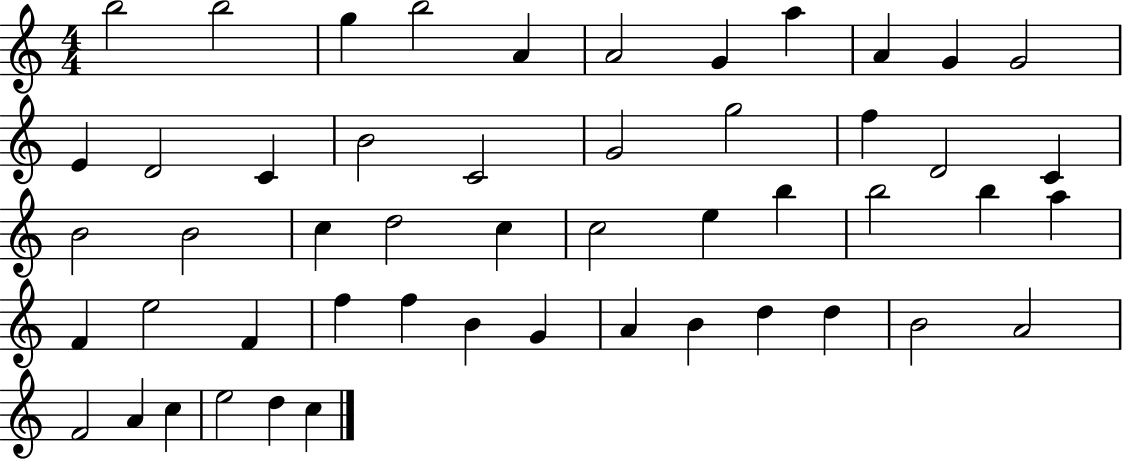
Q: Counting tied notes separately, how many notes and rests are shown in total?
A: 51